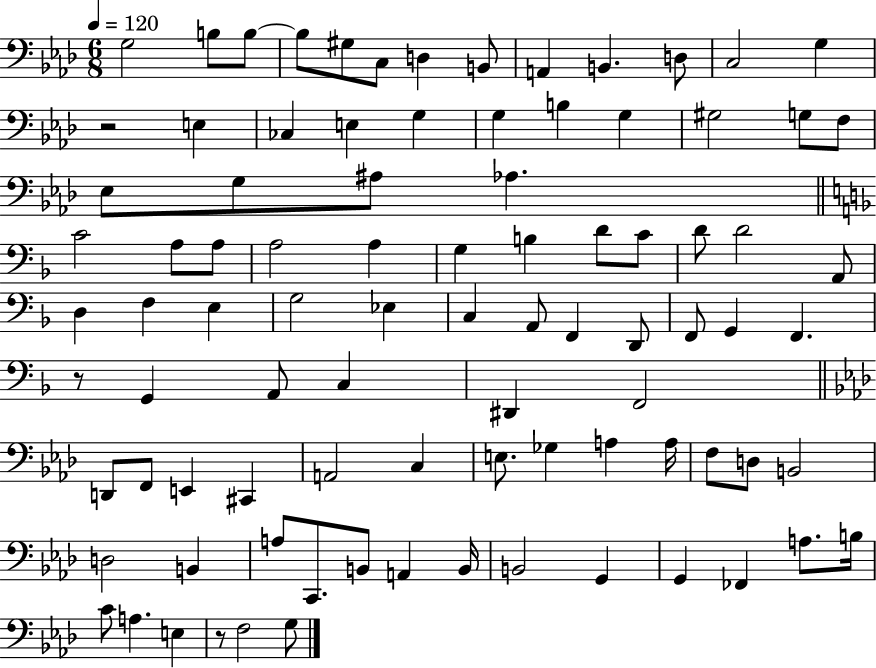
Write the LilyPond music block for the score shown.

{
  \clef bass
  \numericTimeSignature
  \time 6/8
  \key aes \major
  \tempo 4 = 120
  g2 b8 b8~ | b8 gis8 c8 d4 b,8 | a,4 b,4. d8 | c2 g4 | \break r2 e4 | ces4 e4 g4 | g4 b4 g4 | gis2 g8 f8 | \break ees8 g8 ais8 aes4. | \bar "||" \break \key f \major c'2 a8 a8 | a2 a4 | g4 b4 d'8 c'8 | d'8 d'2 a,8 | \break d4 f4 e4 | g2 ees4 | c4 a,8 f,4 d,8 | f,8 g,4 f,4. | \break r8 g,4 a,8 c4 | dis,4 f,2 | \bar "||" \break \key f \minor d,8 f,8 e,4 cis,4 | a,2 c4 | e8. ges4 a4 a16 | f8 d8 b,2 | \break d2 b,4 | a8 c,8. b,8 a,4 b,16 | b,2 g,4 | g,4 fes,4 a8. b16 | \break c'8 a4. e4 | r8 f2 g8 | \bar "|."
}